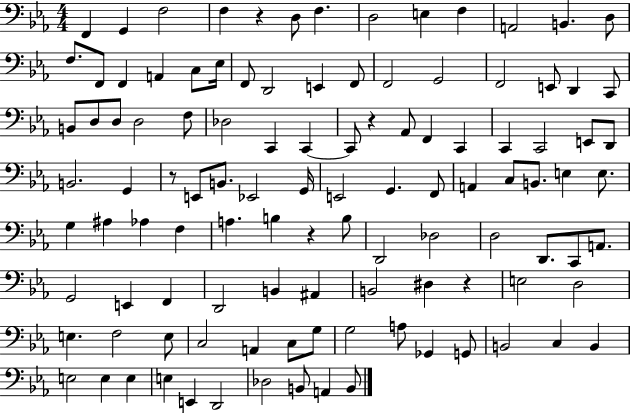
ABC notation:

X:1
T:
M:4/4
L:1/8
K:Eb clef=bass
F,,2 G,,2 F,4 | F,2 z2 D, F,3 | D,4 =E,2 F,2 | =A,,4 =B,,3 D, |
F,3/2 F,, F,,2 =A,,2 C, E,/2 | F,, D,,4 =E,,2 F,, | F,,4 G,,4 | F,,4 =E,, D,,2 C,, |
=B,, D, D, D,4 F, | _D,4 C,,2 C,,2- | C,, z2 A,, F,,2 C,,2 | C,,2 C,,4 =E,, D,, |
=B,,6 G,,2 | z =E,, =B,,3/2 _E,,4 G,,/2 | =E,,4 G,,3 F,, | =A,,2 C, =B,,3/2 =E,2 =E,3/2 |
G,2 ^A,2 _A,2 F,2 | =A,3 =B,2 z2 =B, | D,,4 _D,4 | D,4 D,,3/2 C,, =A,,3/2 |
G,,4 =E,,2 F,,2 | D,,4 =B,,2 ^A,,2 | =B,,4 ^D,2 z2 | =E,4 D,4 |
=E,3 F,4 =E, | C,4 =A,,2 C, G, | G,4 =A, _G,,2 =G,, | =B,,4 C,2 =B,,2 |
=E,4 =E,2 =E,2 | =E,2 =E,,2 D,,4 | _D,4 =B,, =A,,2 =B,, |]